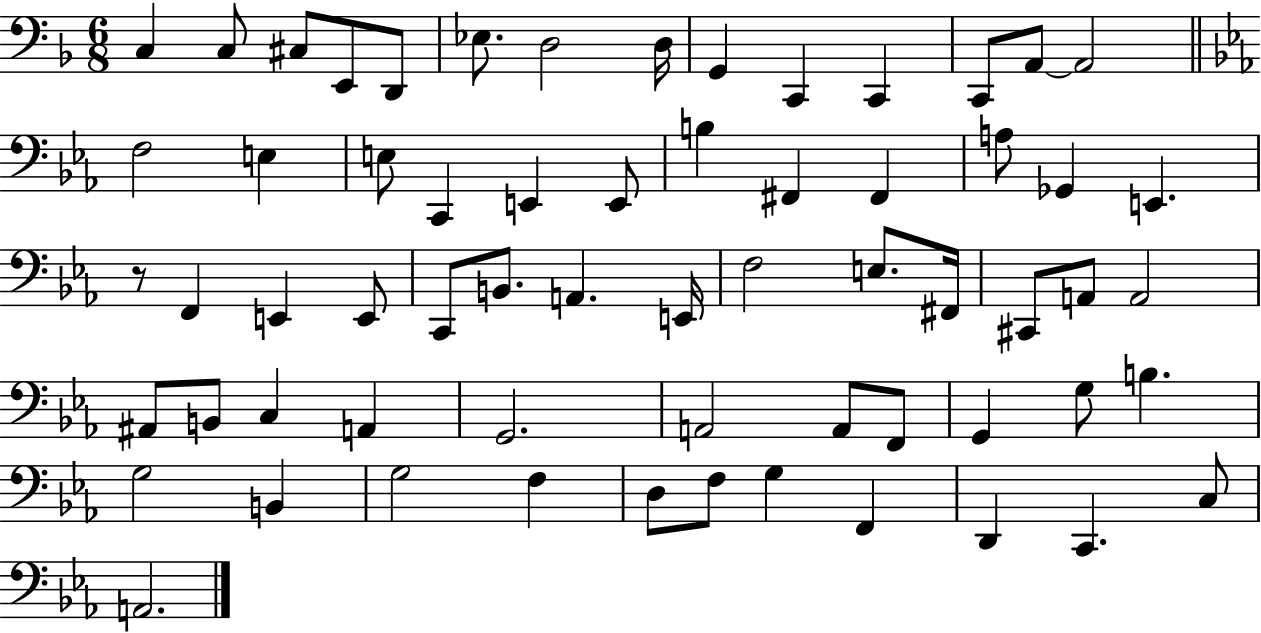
X:1
T:
M:6/8
L:1/8
K:F clef=bass
C,2 C, ^C, E,, D,, | _E,3/2 D,4 D,/2 | G,,2 C,,2 C,,2 | C,, A,,- A,,4 ||
K:Eb clef=bass
F,4 =E,2 | =E, C,,2 =E,,2 =E,, | =B,2 ^F,,2 ^F,,2 | =A, _G,,2 =E,,3 |
z F,,2 =E,,2 =E,, | C,, =B,,3/2 =A,,3 =E,,/2 | F,4 =E,3/2 ^F,,/2 | ^C,, =A,, =A,,4 |
^A,, =B,, C,2 =A,,2 | G,,6 | =A,,4 =A,, F,, | G,,2 G, =B,3 |
G,4 =B,,2 | G,4 F,2 | D, F, G,2 F,,2 | D,,2 C,,3 C, |
=A,,6 |]